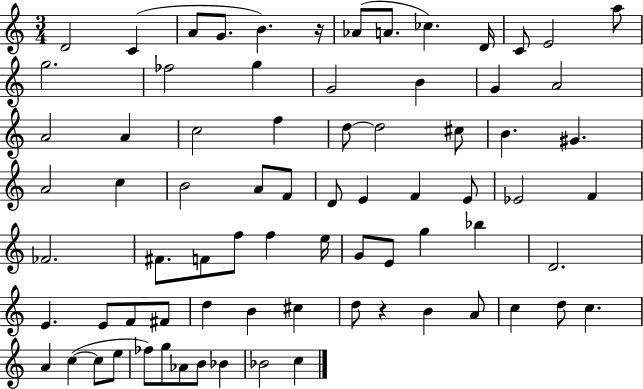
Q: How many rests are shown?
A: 2